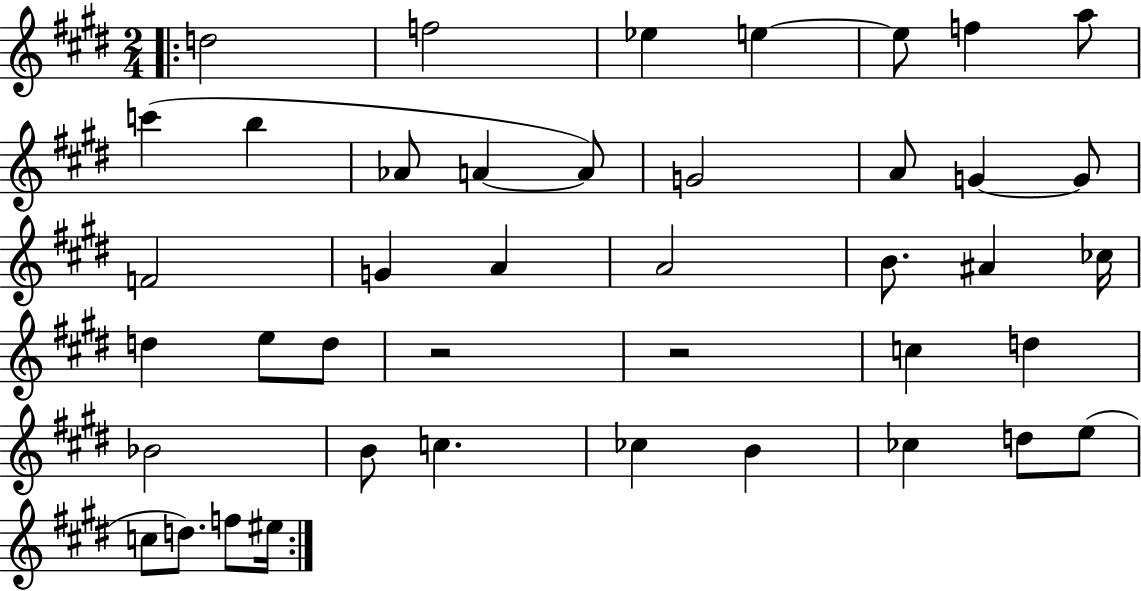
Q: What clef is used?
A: treble